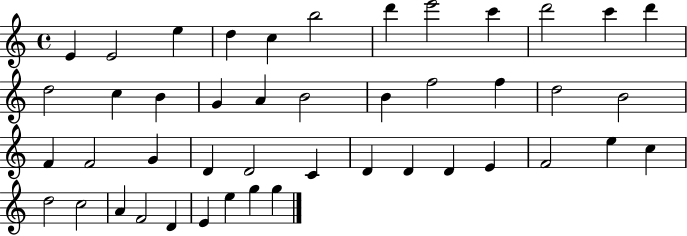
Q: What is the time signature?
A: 4/4